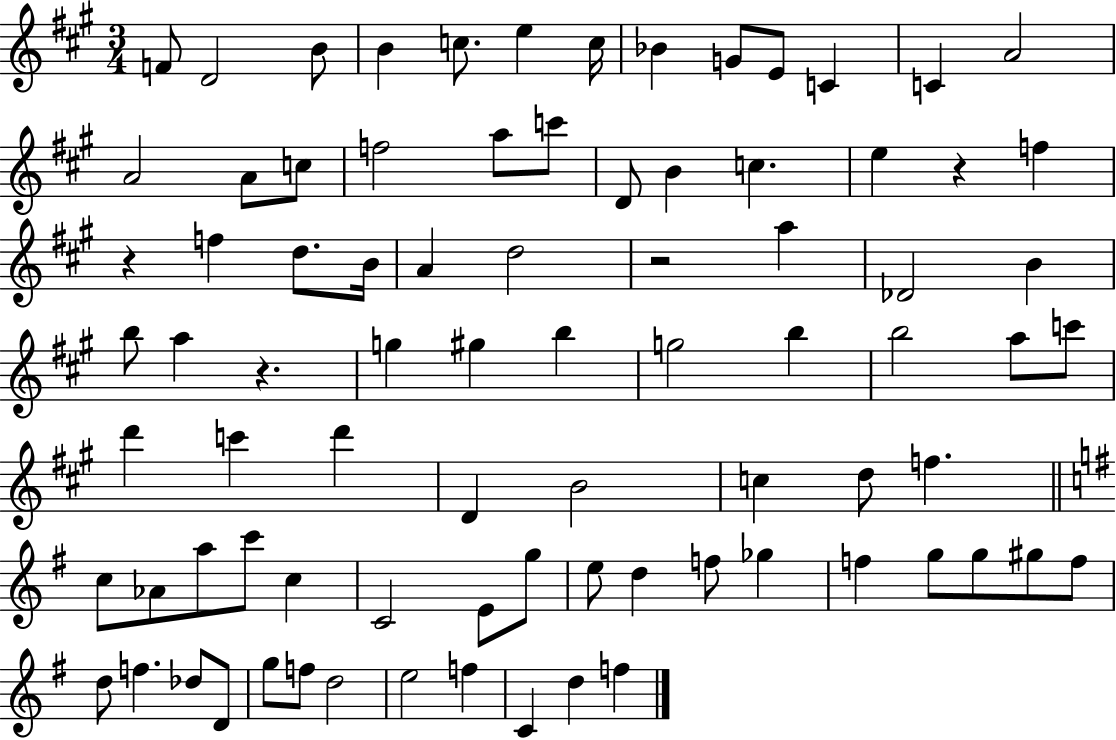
F4/e D4/h B4/e B4/q C5/e. E5/q C5/s Bb4/q G4/e E4/e C4/q C4/q A4/h A4/h A4/e C5/e F5/h A5/e C6/e D4/e B4/q C5/q. E5/q R/q F5/q R/q F5/q D5/e. B4/s A4/q D5/h R/h A5/q Db4/h B4/q B5/e A5/q R/q. G5/q G#5/q B5/q G5/h B5/q B5/h A5/e C6/e D6/q C6/q D6/q D4/q B4/h C5/q D5/e F5/q. C5/e Ab4/e A5/e C6/e C5/q C4/h E4/e G5/e E5/e D5/q F5/e Gb5/q F5/q G5/e G5/e G#5/e F5/e D5/e F5/q. Db5/e D4/e G5/e F5/e D5/h E5/h F5/q C4/q D5/q F5/q